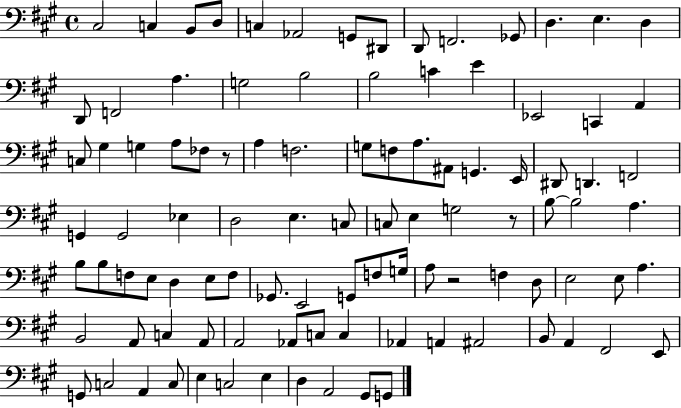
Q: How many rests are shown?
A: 3